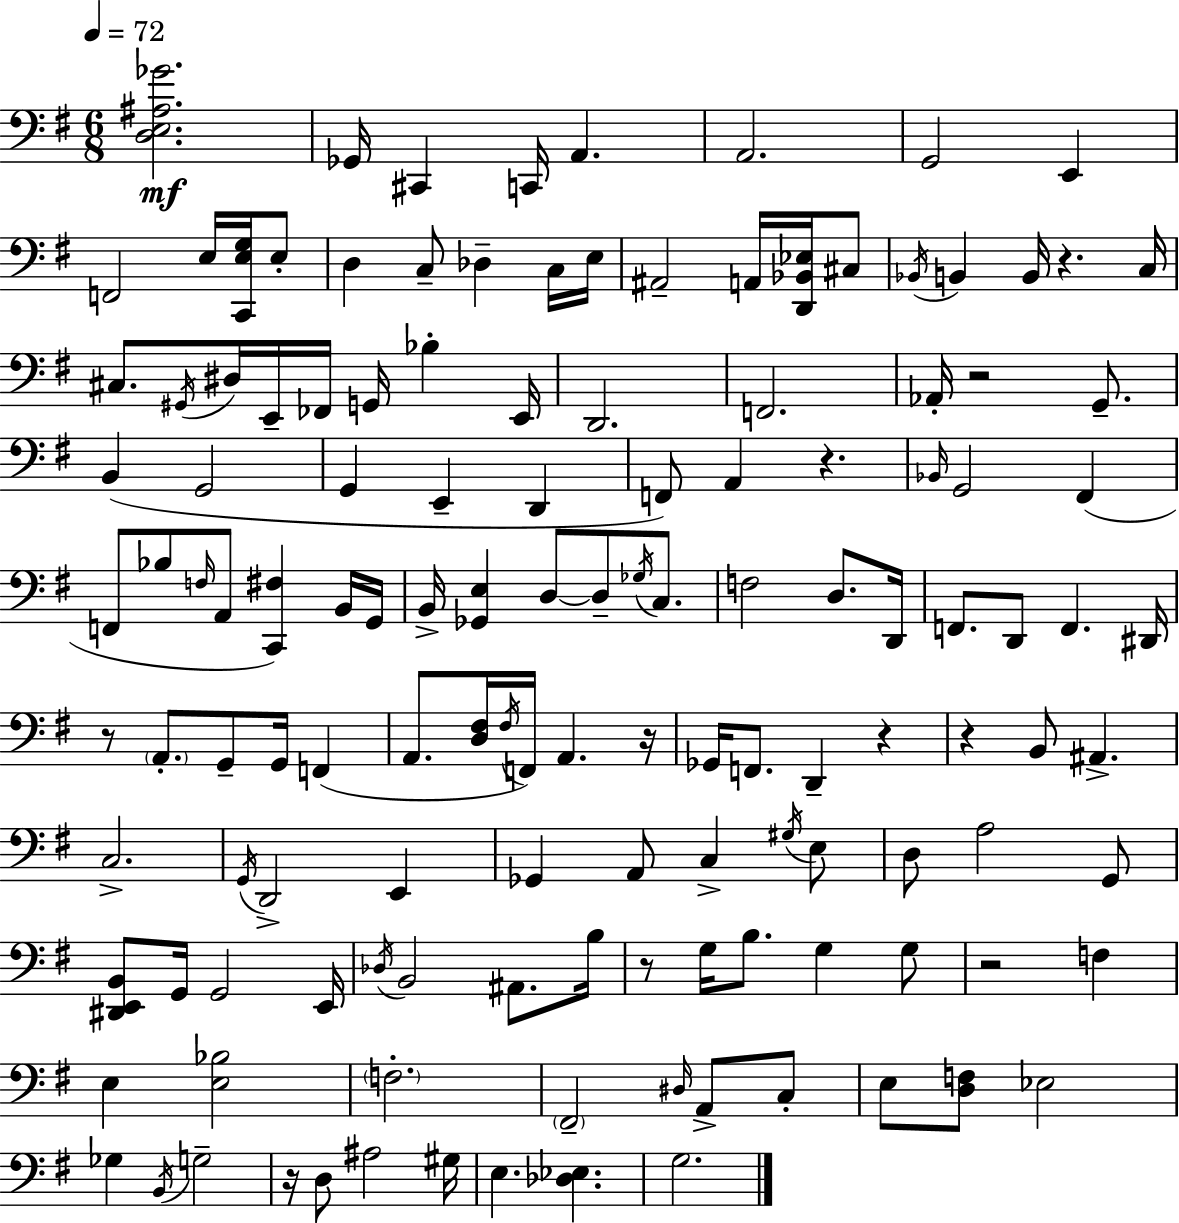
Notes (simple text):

[D3,E3,A#3,Gb4]/h. Gb2/s C#2/q C2/s A2/q. A2/h. G2/h E2/q F2/h E3/s [C2,E3,G3]/s E3/e D3/q C3/e Db3/q C3/s E3/s A#2/h A2/s [D2,Bb2,Eb3]/s C#3/e {Bb2/s} B2/q B2/s R/q. C3/s C#3/e. {G#2/s} D#3/s E2/s Fb2/s G2/s Bb3/q E2/s D2/h. F2/h. Ab2/s R/h G2/e. B2/q G2/h G2/q E2/q D2/q F2/e A2/q R/q. {Bb2/s} G2/h F#2/q F2/e Bb3/e {F3/s} A2/e [C2,F#3]/q B2/s G2/s B2/s [Gb2,E3]/q D3/e D3/e {Gb3/s} C3/e. F3/h D3/e. D2/s F2/e. D2/e F2/q. D#2/s R/e A2/e. G2/e G2/s F2/q A2/e. [D3,F#3]/s {F#3/s} F2/s A2/q. R/s Gb2/s F2/e. D2/q R/q R/q B2/e A#2/q. C3/h. {G2/s} D2/h E2/q Gb2/q A2/e C3/q {G#3/s} E3/e D3/e A3/h G2/e [D#2,E2,B2]/e G2/s G2/h E2/s {Db3/s} B2/h A#2/e. B3/s R/e G3/s B3/e. G3/q G3/e R/h F3/q E3/q [E3,Bb3]/h F3/h. F#2/h {D#3/s} A2/e C3/e E3/e [D3,F3]/e Eb3/h Gb3/q {B2/s} G3/h R/s D3/e A#3/h G#3/s E3/q. [Db3,Eb3]/q. G3/h.